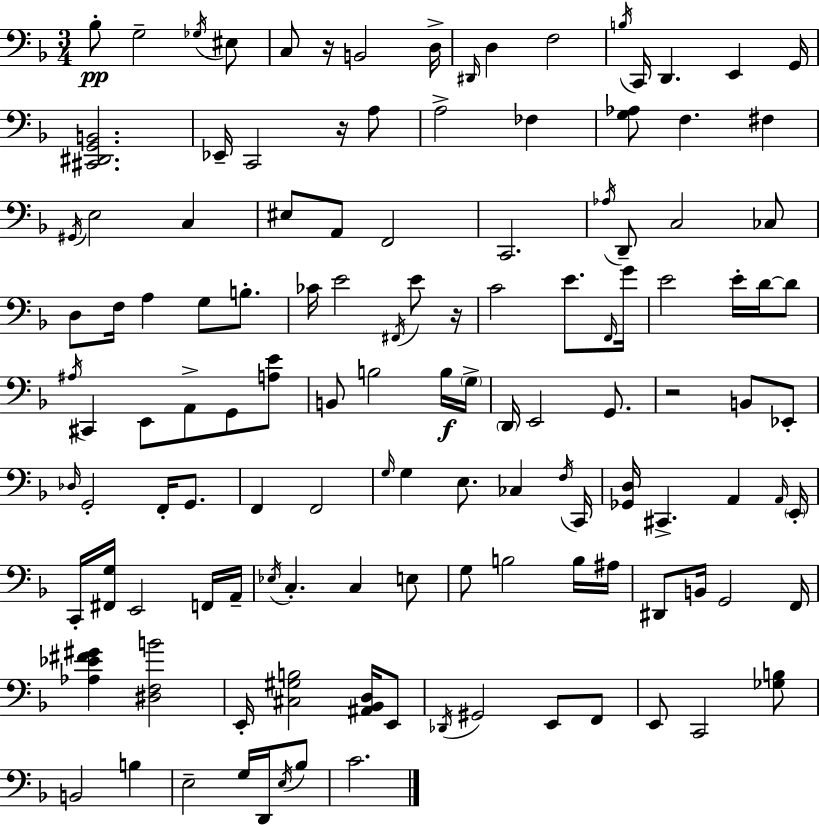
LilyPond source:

{
  \clef bass
  \numericTimeSignature
  \time 3/4
  \key f \major
  bes8-.\pp g2-- \acciaccatura { ges16 } eis8 | c8 r16 b,2 d16-> | \grace { dis,16 } d4 f2 | \acciaccatura { b16 } c,16 d,4. e,4 g,16 | \break <cis, dis, g, b,>2. | ees,16-- c,2 r16 a8 | a2-> fes4 | <g aes>8 f4. fis4 | \break \acciaccatura { gis,16 } e2 c4 | eis8 a,8 f,2 | c,2. | \acciaccatura { aes16 } d,8-- c2 ces8 | \break d8 f16 a4 g8 b8.-. | ces'16 e'2 \acciaccatura { fis,16 } e'8 r16 | c'2 e'8. \grace { f,16 } g'16 | e'2 e'16-. d'16~ d'8 | \break \acciaccatura { ais16 } cis,4 e,8 a,8-> g,8 <a e'>8 | b,8 b2 b16\f \parenthesize g16-> | \parenthesize d,16 e,2 g,8. | r2 b,8 ees,8-. | \break \grace { des16 } g,2-. f,16-. g,8. | f,4 f,2 | \grace { g16 } g4 e8. ces4 \acciaccatura { f16 } c,16 | <ges, d>16 cis,4.-> a,4 \grace { a,16 } \parenthesize e,16-. | \break c,16-. <fis, g>16 e,2 f,16 a,16-- | \acciaccatura { ees16 } c4.-. c4 e8 | g8 b2 b16 ais16 | dis,8 b,16 g,2 f,16 | \break <aes ees' fis' gis'>4 <dis f b'>2 | e,16-. <cis gis b>2 <ais, bes, d>16 e,8 | \acciaccatura { des,16 } gis,2 e,8 f,8 | e,8 c,2 <ges b>8 | \break b,2 b4 | e2-- g16 d,16 \acciaccatura { e16 } bes8 | c'2. | \bar "|."
}